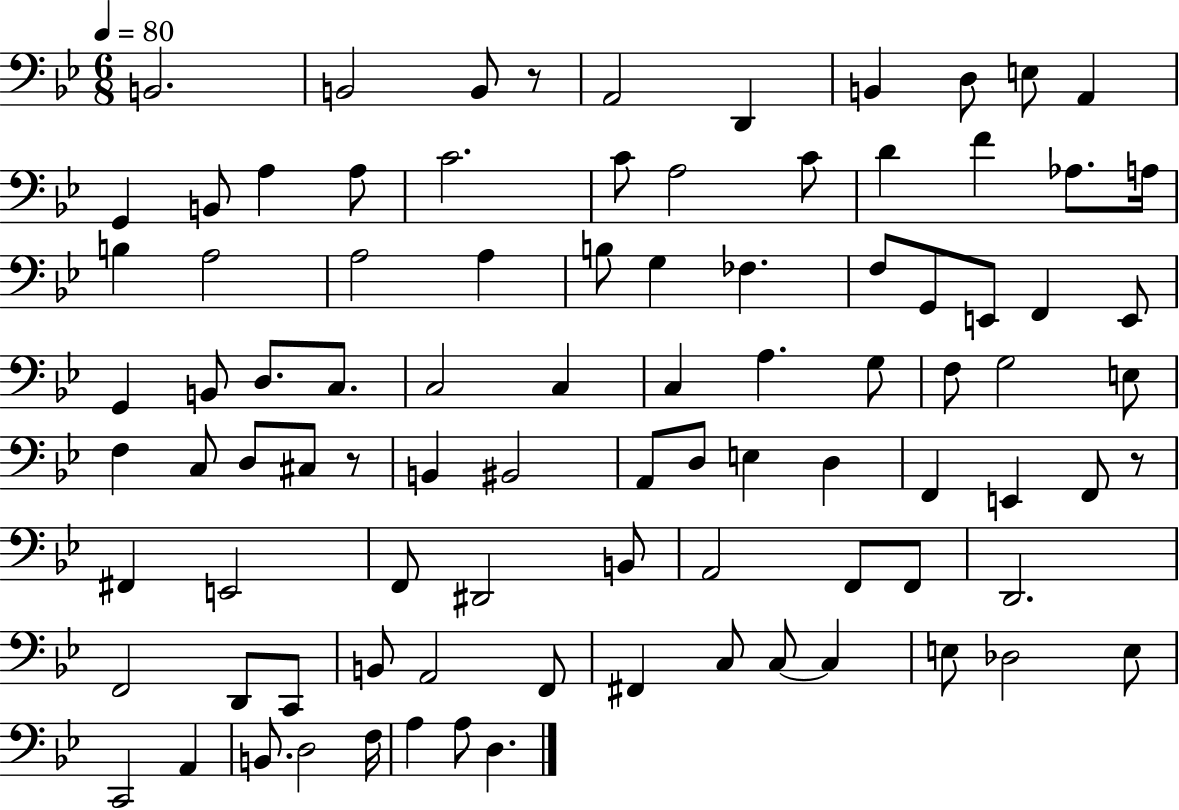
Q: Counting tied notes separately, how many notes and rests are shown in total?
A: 91